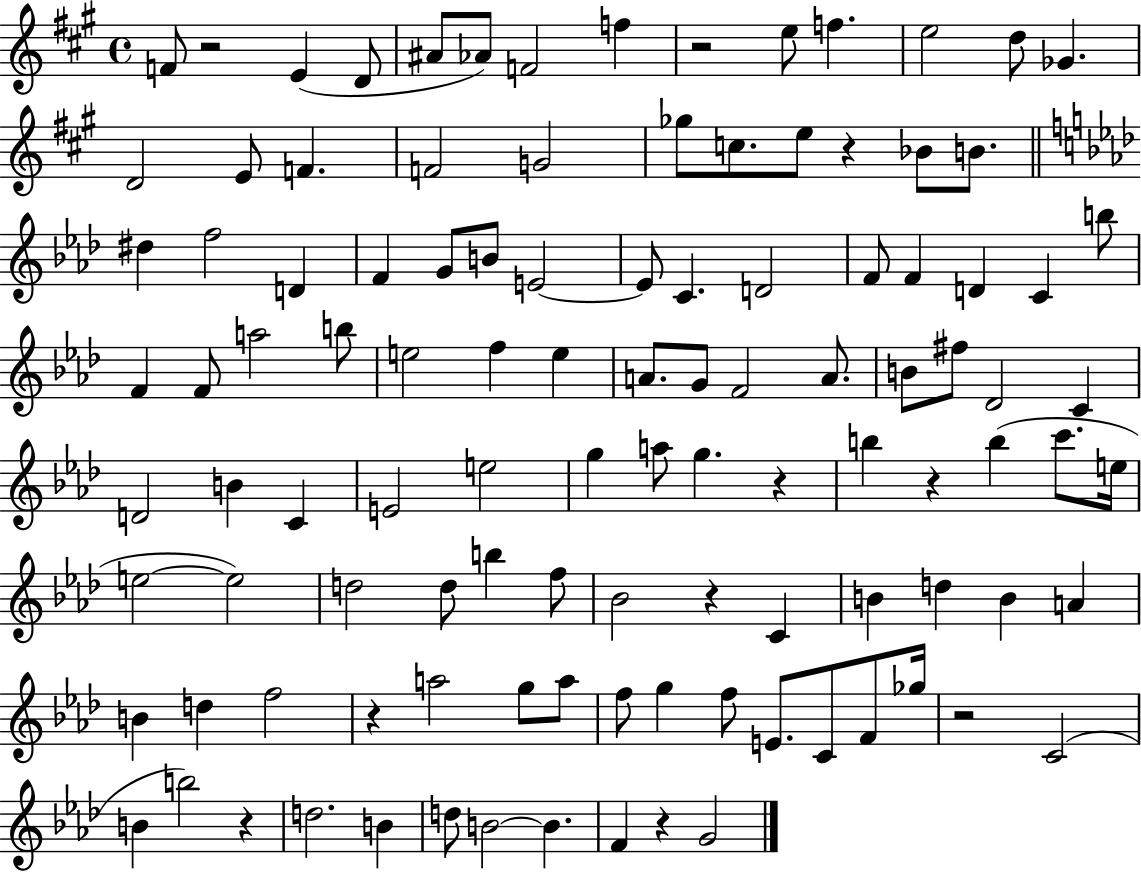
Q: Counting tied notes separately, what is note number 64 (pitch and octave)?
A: E5